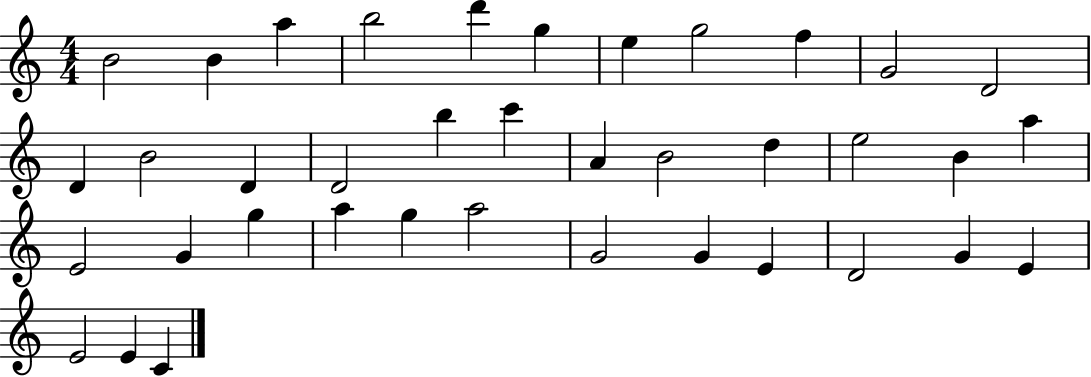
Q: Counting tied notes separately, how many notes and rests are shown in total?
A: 38